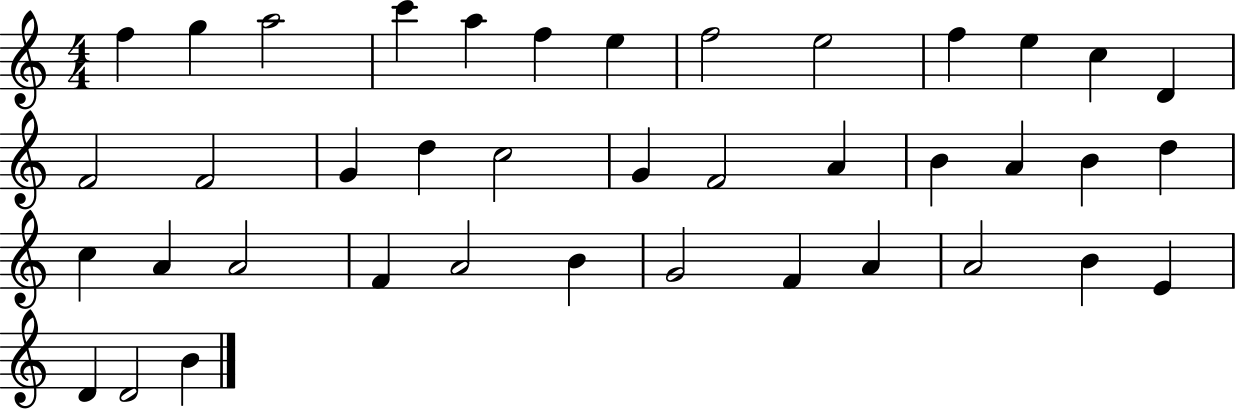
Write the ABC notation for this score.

X:1
T:
M:4/4
L:1/8
K:C
f2 g2 a4 | c'2 a2 f2 e2 | f4 e4 | f2 e2 c2 D2 |
F4 F4 | G2 d2 c4 | G2 F4 A2 | B2 A2 B2 d2 |
c2 A2 A4 | F2 A4 B2 | G4 F2 A2 | A4 B2 E2 |
D2 D4 B2 |]